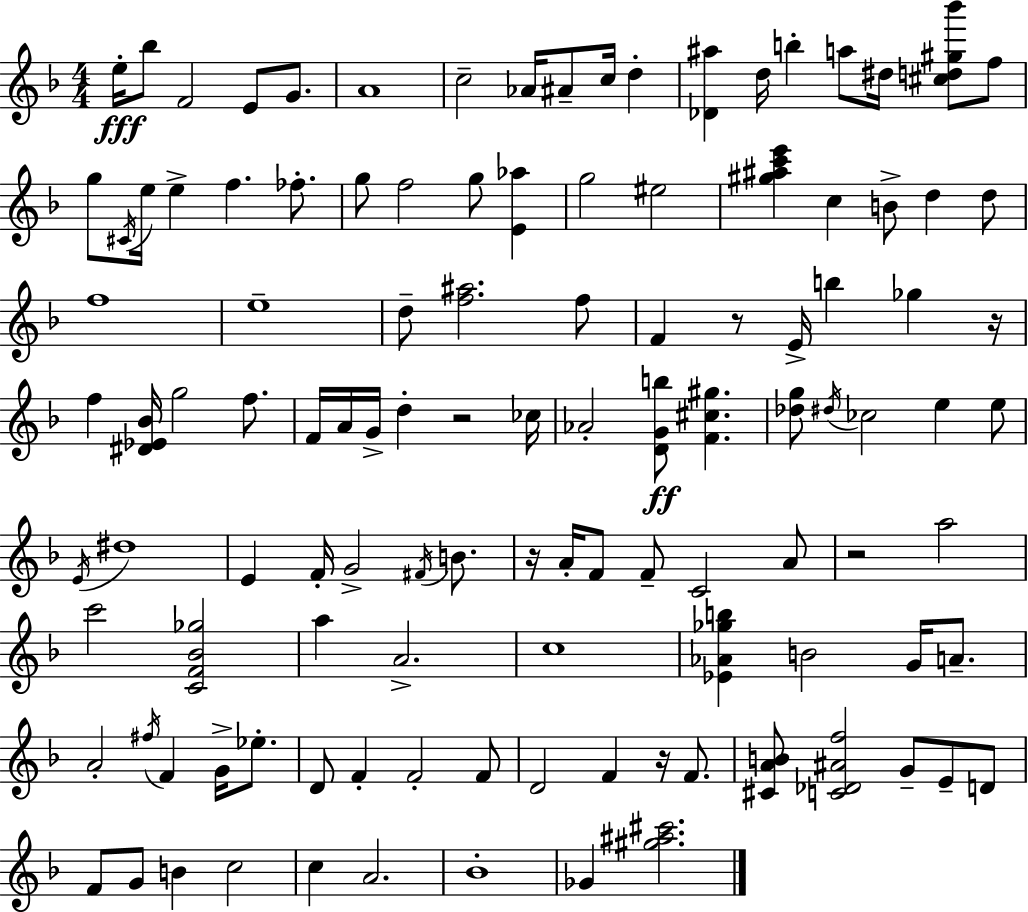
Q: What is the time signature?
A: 4/4